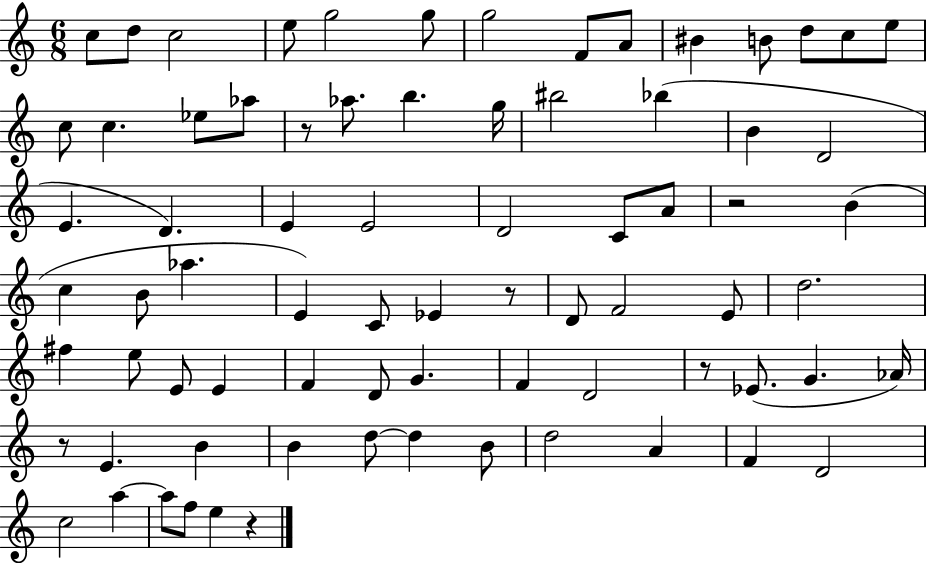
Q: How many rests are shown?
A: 6